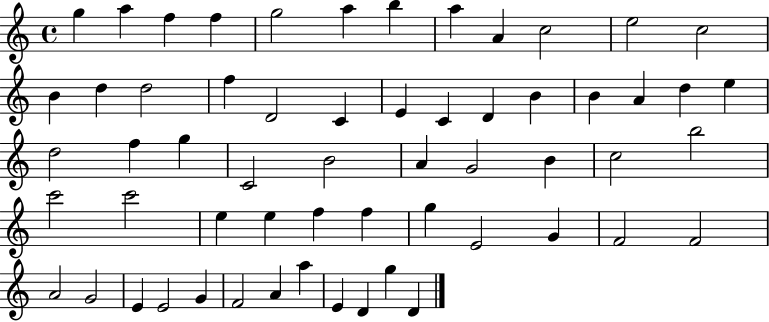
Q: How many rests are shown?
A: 0